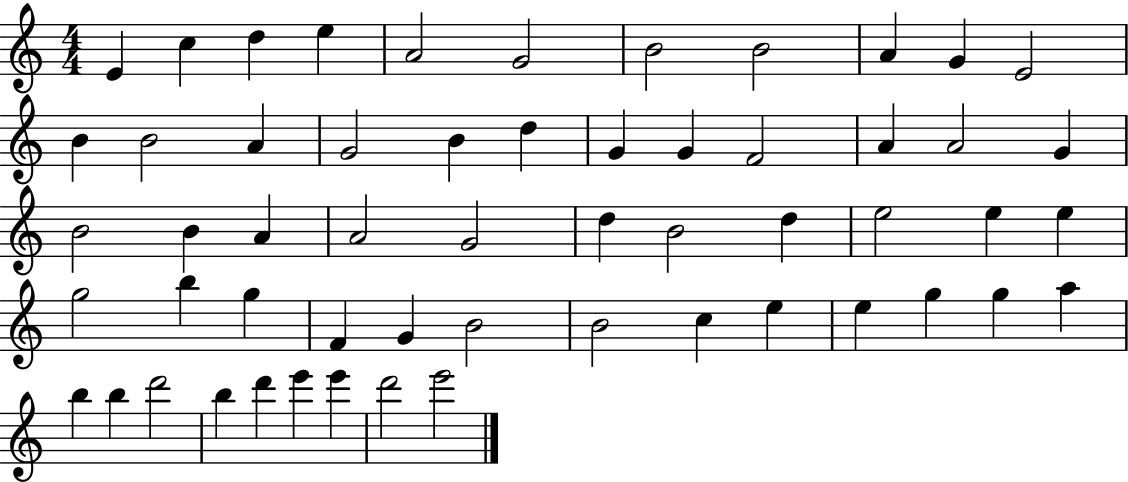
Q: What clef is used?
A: treble